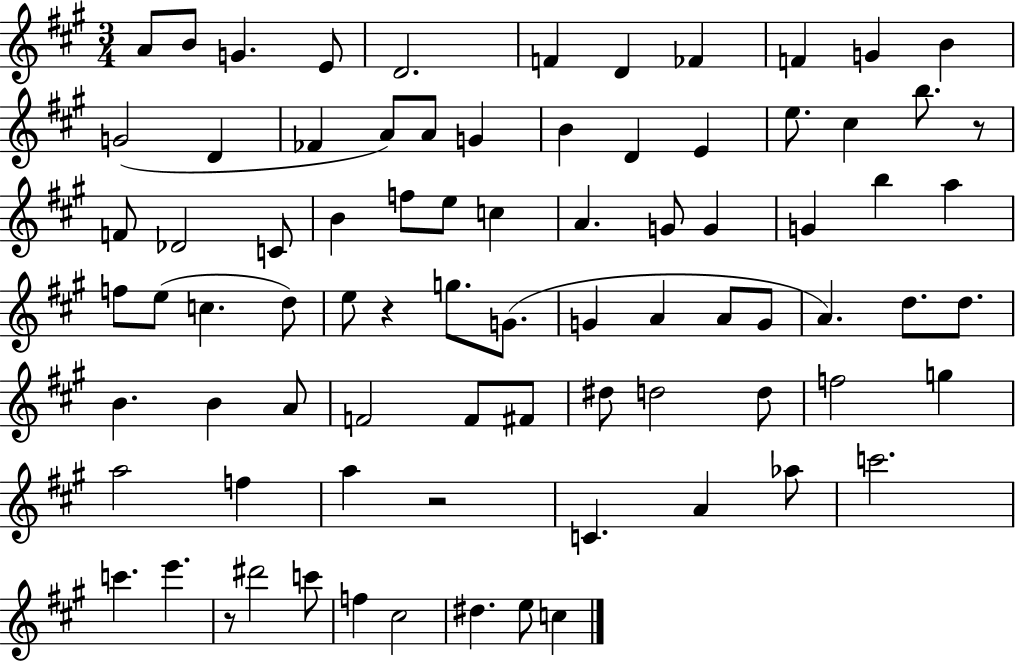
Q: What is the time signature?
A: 3/4